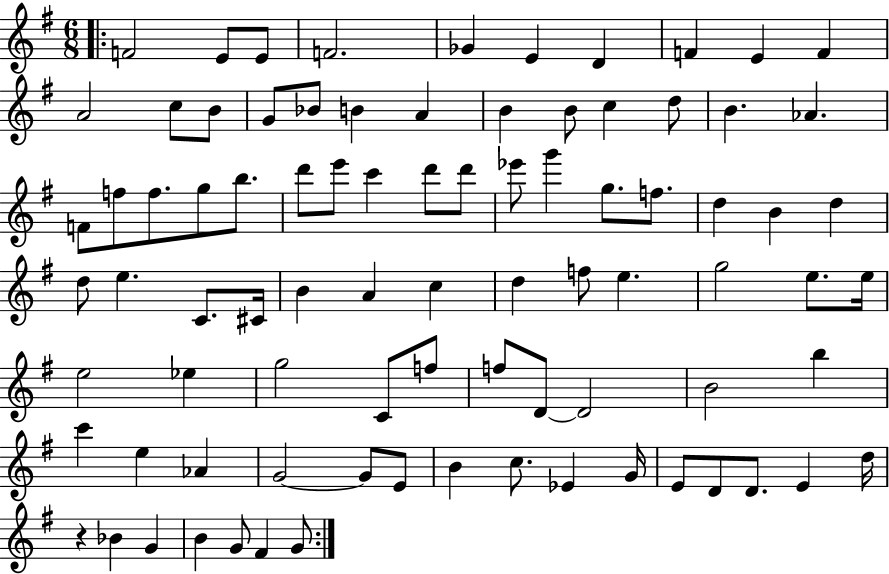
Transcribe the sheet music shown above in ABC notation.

X:1
T:
M:6/8
L:1/8
K:G
|: =F4 E E | =F6 | _G2 E2 D2 | =F2 E2 =F2 |
A4 c B | G _B =B2 A2 | B2 B c2 d | B3 _A3 |
=F =f =f3/2 g b3/2 | d' e' c'2 d' d' | _e' g'2 g3/2 =f3/2 | d2 B2 d2 |
d e3 C3/2 ^C/2 | B2 A2 c2 | d2 =f e3 | g4 e3/2 e/2 |
e4 _e2 | g4 C =f | =f D- D4 | B4 b2 |
c'2 e2 _A2 | G4- G E | B2 c3/2 _E2 G/2 | E D D3/2 E2 d/2 |
z2 _B2 G2 | B2 G F2 G :|